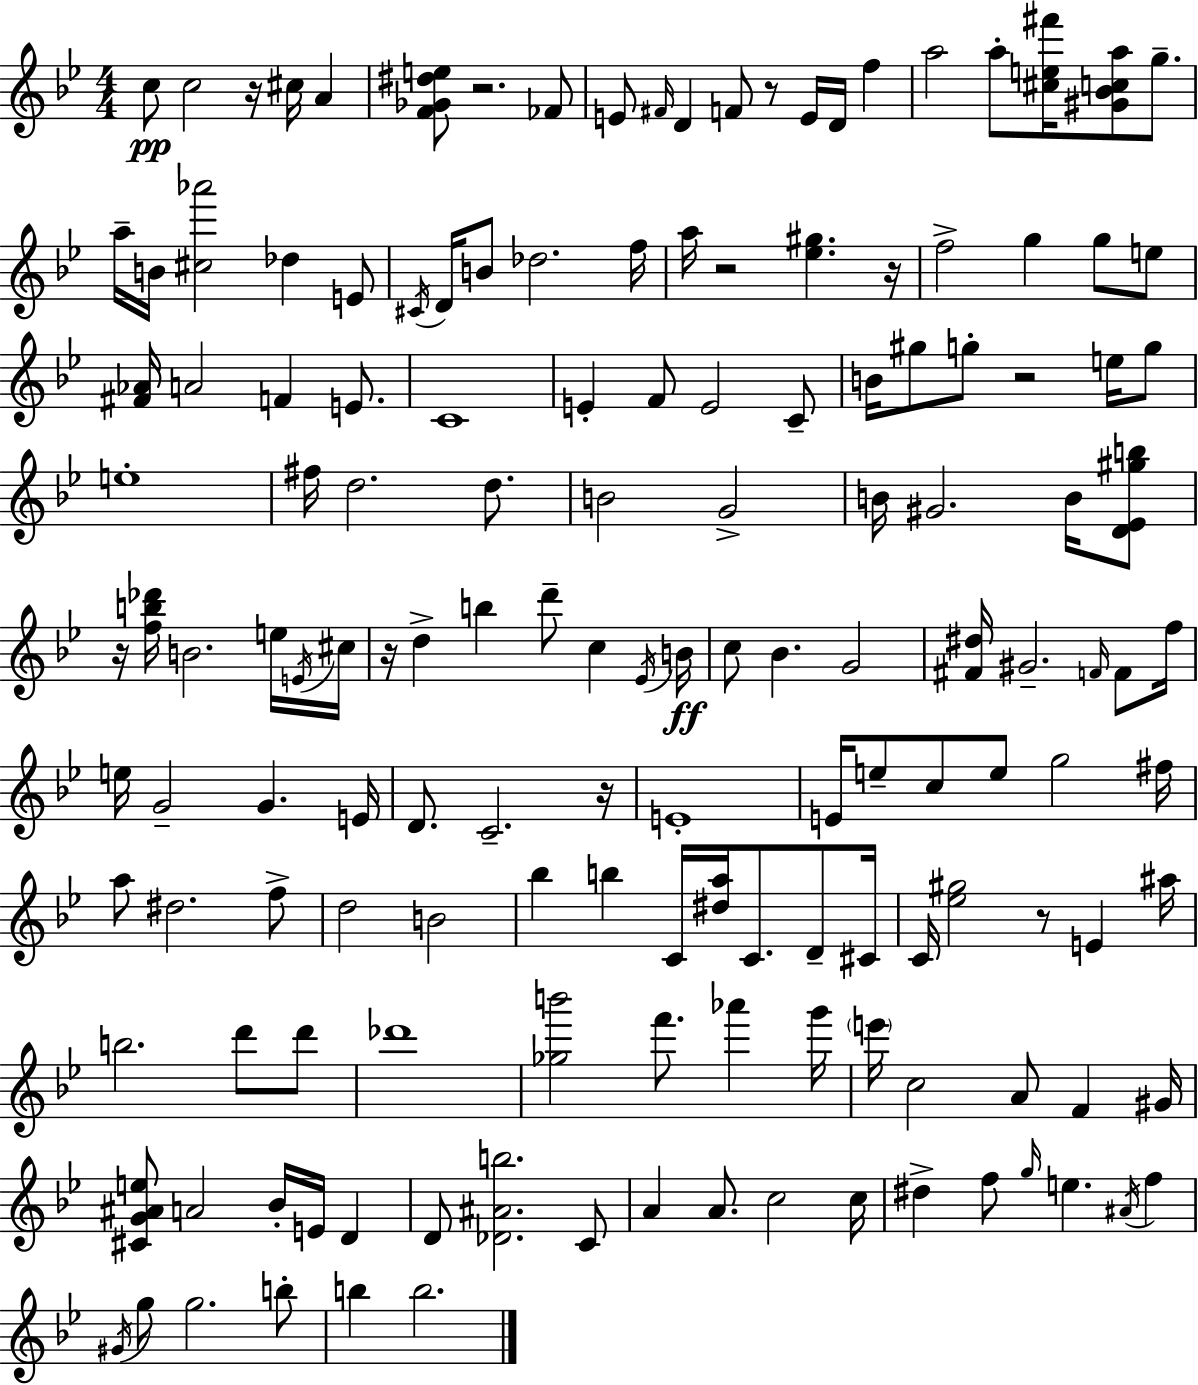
{
  \clef treble
  \numericTimeSignature
  \time 4/4
  \key bes \major
  c''8\pp c''2 r16 cis''16 a'4 | <f' ges' dis'' e''>8 r2. fes'8 | e'8 \grace { fis'16 } d'4 f'8 r8 e'16 d'16 f''4 | a''2 a''8-. <cis'' e'' fis'''>16 <gis' bes' c'' a''>8 g''8.-- | \break a''16-- b'16 <cis'' aes'''>2 des''4 e'8 | \acciaccatura { cis'16 } d'16 b'8 des''2. f''16 | a''16 r2 <ees'' gis''>4. r16 | f''2-> g''4 g''8 e''8 | \break <fis' aes'>16 a'2 f'4 e'8. | c'1 | e'4-. f'8 e'2 c'8-- | b'16 gis''8 g''8-. r2 e''16 g''8 | \break e''1-. | fis''16 d''2. d''8. | b'2 g'2-> | b'16 gis'2. b'16 <d' ees' gis'' b''>8 | \break r16 <f'' b'' des'''>16 b'2. e''16 \acciaccatura { e'16 } cis''16 | r16 d''4-> b''4 d'''8-- c''4 \acciaccatura { ees'16 } b'16\ff | c''8 bes'4. g'2 | <fis' dis''>16 gis'2.-- \grace { f'16 } f'8 f''16 | \break e''16 g'2-- g'4. e'16 | d'8. c'2.-- r16 | e'1-. | e'16 e''8-- c''8 e''8 g''2 fis''16 | \break a''8 dis''2. f''8-> | d''2 b'2 | bes''4 b''4 c'16 <dis'' a''>16 c'8. d'8-- cis'16 | c'16 <ees'' gis''>2 r8 e'4 ais''16 | \break b''2. d'''8 d'''8 | des'''1 | <ges'' b'''>2 f'''8. aes'''4 g'''16 | \parenthesize e'''16 c''2 a'8 f'4 gis'16 | \break <cis' g' ais' e''>8 a'2 bes'16-. e'16 d'4 | d'8 <des' ais' b''>2. c'8 | a'4 a'8. c''2 c''16 | dis''4-> f''8 \grace { g''16 } e''4. \acciaccatura { ais'16 } f''4 | \break \acciaccatura { gis'16 } g''8 g''2. b''8-. | b''4 b''2. | \bar "|."
}